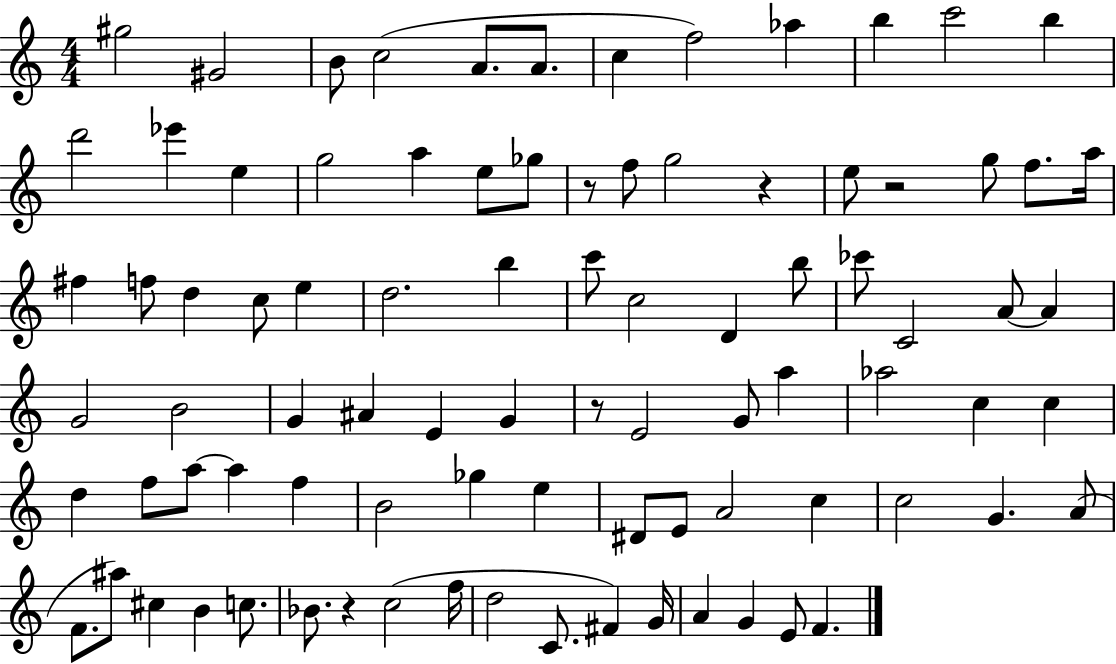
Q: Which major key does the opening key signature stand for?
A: C major